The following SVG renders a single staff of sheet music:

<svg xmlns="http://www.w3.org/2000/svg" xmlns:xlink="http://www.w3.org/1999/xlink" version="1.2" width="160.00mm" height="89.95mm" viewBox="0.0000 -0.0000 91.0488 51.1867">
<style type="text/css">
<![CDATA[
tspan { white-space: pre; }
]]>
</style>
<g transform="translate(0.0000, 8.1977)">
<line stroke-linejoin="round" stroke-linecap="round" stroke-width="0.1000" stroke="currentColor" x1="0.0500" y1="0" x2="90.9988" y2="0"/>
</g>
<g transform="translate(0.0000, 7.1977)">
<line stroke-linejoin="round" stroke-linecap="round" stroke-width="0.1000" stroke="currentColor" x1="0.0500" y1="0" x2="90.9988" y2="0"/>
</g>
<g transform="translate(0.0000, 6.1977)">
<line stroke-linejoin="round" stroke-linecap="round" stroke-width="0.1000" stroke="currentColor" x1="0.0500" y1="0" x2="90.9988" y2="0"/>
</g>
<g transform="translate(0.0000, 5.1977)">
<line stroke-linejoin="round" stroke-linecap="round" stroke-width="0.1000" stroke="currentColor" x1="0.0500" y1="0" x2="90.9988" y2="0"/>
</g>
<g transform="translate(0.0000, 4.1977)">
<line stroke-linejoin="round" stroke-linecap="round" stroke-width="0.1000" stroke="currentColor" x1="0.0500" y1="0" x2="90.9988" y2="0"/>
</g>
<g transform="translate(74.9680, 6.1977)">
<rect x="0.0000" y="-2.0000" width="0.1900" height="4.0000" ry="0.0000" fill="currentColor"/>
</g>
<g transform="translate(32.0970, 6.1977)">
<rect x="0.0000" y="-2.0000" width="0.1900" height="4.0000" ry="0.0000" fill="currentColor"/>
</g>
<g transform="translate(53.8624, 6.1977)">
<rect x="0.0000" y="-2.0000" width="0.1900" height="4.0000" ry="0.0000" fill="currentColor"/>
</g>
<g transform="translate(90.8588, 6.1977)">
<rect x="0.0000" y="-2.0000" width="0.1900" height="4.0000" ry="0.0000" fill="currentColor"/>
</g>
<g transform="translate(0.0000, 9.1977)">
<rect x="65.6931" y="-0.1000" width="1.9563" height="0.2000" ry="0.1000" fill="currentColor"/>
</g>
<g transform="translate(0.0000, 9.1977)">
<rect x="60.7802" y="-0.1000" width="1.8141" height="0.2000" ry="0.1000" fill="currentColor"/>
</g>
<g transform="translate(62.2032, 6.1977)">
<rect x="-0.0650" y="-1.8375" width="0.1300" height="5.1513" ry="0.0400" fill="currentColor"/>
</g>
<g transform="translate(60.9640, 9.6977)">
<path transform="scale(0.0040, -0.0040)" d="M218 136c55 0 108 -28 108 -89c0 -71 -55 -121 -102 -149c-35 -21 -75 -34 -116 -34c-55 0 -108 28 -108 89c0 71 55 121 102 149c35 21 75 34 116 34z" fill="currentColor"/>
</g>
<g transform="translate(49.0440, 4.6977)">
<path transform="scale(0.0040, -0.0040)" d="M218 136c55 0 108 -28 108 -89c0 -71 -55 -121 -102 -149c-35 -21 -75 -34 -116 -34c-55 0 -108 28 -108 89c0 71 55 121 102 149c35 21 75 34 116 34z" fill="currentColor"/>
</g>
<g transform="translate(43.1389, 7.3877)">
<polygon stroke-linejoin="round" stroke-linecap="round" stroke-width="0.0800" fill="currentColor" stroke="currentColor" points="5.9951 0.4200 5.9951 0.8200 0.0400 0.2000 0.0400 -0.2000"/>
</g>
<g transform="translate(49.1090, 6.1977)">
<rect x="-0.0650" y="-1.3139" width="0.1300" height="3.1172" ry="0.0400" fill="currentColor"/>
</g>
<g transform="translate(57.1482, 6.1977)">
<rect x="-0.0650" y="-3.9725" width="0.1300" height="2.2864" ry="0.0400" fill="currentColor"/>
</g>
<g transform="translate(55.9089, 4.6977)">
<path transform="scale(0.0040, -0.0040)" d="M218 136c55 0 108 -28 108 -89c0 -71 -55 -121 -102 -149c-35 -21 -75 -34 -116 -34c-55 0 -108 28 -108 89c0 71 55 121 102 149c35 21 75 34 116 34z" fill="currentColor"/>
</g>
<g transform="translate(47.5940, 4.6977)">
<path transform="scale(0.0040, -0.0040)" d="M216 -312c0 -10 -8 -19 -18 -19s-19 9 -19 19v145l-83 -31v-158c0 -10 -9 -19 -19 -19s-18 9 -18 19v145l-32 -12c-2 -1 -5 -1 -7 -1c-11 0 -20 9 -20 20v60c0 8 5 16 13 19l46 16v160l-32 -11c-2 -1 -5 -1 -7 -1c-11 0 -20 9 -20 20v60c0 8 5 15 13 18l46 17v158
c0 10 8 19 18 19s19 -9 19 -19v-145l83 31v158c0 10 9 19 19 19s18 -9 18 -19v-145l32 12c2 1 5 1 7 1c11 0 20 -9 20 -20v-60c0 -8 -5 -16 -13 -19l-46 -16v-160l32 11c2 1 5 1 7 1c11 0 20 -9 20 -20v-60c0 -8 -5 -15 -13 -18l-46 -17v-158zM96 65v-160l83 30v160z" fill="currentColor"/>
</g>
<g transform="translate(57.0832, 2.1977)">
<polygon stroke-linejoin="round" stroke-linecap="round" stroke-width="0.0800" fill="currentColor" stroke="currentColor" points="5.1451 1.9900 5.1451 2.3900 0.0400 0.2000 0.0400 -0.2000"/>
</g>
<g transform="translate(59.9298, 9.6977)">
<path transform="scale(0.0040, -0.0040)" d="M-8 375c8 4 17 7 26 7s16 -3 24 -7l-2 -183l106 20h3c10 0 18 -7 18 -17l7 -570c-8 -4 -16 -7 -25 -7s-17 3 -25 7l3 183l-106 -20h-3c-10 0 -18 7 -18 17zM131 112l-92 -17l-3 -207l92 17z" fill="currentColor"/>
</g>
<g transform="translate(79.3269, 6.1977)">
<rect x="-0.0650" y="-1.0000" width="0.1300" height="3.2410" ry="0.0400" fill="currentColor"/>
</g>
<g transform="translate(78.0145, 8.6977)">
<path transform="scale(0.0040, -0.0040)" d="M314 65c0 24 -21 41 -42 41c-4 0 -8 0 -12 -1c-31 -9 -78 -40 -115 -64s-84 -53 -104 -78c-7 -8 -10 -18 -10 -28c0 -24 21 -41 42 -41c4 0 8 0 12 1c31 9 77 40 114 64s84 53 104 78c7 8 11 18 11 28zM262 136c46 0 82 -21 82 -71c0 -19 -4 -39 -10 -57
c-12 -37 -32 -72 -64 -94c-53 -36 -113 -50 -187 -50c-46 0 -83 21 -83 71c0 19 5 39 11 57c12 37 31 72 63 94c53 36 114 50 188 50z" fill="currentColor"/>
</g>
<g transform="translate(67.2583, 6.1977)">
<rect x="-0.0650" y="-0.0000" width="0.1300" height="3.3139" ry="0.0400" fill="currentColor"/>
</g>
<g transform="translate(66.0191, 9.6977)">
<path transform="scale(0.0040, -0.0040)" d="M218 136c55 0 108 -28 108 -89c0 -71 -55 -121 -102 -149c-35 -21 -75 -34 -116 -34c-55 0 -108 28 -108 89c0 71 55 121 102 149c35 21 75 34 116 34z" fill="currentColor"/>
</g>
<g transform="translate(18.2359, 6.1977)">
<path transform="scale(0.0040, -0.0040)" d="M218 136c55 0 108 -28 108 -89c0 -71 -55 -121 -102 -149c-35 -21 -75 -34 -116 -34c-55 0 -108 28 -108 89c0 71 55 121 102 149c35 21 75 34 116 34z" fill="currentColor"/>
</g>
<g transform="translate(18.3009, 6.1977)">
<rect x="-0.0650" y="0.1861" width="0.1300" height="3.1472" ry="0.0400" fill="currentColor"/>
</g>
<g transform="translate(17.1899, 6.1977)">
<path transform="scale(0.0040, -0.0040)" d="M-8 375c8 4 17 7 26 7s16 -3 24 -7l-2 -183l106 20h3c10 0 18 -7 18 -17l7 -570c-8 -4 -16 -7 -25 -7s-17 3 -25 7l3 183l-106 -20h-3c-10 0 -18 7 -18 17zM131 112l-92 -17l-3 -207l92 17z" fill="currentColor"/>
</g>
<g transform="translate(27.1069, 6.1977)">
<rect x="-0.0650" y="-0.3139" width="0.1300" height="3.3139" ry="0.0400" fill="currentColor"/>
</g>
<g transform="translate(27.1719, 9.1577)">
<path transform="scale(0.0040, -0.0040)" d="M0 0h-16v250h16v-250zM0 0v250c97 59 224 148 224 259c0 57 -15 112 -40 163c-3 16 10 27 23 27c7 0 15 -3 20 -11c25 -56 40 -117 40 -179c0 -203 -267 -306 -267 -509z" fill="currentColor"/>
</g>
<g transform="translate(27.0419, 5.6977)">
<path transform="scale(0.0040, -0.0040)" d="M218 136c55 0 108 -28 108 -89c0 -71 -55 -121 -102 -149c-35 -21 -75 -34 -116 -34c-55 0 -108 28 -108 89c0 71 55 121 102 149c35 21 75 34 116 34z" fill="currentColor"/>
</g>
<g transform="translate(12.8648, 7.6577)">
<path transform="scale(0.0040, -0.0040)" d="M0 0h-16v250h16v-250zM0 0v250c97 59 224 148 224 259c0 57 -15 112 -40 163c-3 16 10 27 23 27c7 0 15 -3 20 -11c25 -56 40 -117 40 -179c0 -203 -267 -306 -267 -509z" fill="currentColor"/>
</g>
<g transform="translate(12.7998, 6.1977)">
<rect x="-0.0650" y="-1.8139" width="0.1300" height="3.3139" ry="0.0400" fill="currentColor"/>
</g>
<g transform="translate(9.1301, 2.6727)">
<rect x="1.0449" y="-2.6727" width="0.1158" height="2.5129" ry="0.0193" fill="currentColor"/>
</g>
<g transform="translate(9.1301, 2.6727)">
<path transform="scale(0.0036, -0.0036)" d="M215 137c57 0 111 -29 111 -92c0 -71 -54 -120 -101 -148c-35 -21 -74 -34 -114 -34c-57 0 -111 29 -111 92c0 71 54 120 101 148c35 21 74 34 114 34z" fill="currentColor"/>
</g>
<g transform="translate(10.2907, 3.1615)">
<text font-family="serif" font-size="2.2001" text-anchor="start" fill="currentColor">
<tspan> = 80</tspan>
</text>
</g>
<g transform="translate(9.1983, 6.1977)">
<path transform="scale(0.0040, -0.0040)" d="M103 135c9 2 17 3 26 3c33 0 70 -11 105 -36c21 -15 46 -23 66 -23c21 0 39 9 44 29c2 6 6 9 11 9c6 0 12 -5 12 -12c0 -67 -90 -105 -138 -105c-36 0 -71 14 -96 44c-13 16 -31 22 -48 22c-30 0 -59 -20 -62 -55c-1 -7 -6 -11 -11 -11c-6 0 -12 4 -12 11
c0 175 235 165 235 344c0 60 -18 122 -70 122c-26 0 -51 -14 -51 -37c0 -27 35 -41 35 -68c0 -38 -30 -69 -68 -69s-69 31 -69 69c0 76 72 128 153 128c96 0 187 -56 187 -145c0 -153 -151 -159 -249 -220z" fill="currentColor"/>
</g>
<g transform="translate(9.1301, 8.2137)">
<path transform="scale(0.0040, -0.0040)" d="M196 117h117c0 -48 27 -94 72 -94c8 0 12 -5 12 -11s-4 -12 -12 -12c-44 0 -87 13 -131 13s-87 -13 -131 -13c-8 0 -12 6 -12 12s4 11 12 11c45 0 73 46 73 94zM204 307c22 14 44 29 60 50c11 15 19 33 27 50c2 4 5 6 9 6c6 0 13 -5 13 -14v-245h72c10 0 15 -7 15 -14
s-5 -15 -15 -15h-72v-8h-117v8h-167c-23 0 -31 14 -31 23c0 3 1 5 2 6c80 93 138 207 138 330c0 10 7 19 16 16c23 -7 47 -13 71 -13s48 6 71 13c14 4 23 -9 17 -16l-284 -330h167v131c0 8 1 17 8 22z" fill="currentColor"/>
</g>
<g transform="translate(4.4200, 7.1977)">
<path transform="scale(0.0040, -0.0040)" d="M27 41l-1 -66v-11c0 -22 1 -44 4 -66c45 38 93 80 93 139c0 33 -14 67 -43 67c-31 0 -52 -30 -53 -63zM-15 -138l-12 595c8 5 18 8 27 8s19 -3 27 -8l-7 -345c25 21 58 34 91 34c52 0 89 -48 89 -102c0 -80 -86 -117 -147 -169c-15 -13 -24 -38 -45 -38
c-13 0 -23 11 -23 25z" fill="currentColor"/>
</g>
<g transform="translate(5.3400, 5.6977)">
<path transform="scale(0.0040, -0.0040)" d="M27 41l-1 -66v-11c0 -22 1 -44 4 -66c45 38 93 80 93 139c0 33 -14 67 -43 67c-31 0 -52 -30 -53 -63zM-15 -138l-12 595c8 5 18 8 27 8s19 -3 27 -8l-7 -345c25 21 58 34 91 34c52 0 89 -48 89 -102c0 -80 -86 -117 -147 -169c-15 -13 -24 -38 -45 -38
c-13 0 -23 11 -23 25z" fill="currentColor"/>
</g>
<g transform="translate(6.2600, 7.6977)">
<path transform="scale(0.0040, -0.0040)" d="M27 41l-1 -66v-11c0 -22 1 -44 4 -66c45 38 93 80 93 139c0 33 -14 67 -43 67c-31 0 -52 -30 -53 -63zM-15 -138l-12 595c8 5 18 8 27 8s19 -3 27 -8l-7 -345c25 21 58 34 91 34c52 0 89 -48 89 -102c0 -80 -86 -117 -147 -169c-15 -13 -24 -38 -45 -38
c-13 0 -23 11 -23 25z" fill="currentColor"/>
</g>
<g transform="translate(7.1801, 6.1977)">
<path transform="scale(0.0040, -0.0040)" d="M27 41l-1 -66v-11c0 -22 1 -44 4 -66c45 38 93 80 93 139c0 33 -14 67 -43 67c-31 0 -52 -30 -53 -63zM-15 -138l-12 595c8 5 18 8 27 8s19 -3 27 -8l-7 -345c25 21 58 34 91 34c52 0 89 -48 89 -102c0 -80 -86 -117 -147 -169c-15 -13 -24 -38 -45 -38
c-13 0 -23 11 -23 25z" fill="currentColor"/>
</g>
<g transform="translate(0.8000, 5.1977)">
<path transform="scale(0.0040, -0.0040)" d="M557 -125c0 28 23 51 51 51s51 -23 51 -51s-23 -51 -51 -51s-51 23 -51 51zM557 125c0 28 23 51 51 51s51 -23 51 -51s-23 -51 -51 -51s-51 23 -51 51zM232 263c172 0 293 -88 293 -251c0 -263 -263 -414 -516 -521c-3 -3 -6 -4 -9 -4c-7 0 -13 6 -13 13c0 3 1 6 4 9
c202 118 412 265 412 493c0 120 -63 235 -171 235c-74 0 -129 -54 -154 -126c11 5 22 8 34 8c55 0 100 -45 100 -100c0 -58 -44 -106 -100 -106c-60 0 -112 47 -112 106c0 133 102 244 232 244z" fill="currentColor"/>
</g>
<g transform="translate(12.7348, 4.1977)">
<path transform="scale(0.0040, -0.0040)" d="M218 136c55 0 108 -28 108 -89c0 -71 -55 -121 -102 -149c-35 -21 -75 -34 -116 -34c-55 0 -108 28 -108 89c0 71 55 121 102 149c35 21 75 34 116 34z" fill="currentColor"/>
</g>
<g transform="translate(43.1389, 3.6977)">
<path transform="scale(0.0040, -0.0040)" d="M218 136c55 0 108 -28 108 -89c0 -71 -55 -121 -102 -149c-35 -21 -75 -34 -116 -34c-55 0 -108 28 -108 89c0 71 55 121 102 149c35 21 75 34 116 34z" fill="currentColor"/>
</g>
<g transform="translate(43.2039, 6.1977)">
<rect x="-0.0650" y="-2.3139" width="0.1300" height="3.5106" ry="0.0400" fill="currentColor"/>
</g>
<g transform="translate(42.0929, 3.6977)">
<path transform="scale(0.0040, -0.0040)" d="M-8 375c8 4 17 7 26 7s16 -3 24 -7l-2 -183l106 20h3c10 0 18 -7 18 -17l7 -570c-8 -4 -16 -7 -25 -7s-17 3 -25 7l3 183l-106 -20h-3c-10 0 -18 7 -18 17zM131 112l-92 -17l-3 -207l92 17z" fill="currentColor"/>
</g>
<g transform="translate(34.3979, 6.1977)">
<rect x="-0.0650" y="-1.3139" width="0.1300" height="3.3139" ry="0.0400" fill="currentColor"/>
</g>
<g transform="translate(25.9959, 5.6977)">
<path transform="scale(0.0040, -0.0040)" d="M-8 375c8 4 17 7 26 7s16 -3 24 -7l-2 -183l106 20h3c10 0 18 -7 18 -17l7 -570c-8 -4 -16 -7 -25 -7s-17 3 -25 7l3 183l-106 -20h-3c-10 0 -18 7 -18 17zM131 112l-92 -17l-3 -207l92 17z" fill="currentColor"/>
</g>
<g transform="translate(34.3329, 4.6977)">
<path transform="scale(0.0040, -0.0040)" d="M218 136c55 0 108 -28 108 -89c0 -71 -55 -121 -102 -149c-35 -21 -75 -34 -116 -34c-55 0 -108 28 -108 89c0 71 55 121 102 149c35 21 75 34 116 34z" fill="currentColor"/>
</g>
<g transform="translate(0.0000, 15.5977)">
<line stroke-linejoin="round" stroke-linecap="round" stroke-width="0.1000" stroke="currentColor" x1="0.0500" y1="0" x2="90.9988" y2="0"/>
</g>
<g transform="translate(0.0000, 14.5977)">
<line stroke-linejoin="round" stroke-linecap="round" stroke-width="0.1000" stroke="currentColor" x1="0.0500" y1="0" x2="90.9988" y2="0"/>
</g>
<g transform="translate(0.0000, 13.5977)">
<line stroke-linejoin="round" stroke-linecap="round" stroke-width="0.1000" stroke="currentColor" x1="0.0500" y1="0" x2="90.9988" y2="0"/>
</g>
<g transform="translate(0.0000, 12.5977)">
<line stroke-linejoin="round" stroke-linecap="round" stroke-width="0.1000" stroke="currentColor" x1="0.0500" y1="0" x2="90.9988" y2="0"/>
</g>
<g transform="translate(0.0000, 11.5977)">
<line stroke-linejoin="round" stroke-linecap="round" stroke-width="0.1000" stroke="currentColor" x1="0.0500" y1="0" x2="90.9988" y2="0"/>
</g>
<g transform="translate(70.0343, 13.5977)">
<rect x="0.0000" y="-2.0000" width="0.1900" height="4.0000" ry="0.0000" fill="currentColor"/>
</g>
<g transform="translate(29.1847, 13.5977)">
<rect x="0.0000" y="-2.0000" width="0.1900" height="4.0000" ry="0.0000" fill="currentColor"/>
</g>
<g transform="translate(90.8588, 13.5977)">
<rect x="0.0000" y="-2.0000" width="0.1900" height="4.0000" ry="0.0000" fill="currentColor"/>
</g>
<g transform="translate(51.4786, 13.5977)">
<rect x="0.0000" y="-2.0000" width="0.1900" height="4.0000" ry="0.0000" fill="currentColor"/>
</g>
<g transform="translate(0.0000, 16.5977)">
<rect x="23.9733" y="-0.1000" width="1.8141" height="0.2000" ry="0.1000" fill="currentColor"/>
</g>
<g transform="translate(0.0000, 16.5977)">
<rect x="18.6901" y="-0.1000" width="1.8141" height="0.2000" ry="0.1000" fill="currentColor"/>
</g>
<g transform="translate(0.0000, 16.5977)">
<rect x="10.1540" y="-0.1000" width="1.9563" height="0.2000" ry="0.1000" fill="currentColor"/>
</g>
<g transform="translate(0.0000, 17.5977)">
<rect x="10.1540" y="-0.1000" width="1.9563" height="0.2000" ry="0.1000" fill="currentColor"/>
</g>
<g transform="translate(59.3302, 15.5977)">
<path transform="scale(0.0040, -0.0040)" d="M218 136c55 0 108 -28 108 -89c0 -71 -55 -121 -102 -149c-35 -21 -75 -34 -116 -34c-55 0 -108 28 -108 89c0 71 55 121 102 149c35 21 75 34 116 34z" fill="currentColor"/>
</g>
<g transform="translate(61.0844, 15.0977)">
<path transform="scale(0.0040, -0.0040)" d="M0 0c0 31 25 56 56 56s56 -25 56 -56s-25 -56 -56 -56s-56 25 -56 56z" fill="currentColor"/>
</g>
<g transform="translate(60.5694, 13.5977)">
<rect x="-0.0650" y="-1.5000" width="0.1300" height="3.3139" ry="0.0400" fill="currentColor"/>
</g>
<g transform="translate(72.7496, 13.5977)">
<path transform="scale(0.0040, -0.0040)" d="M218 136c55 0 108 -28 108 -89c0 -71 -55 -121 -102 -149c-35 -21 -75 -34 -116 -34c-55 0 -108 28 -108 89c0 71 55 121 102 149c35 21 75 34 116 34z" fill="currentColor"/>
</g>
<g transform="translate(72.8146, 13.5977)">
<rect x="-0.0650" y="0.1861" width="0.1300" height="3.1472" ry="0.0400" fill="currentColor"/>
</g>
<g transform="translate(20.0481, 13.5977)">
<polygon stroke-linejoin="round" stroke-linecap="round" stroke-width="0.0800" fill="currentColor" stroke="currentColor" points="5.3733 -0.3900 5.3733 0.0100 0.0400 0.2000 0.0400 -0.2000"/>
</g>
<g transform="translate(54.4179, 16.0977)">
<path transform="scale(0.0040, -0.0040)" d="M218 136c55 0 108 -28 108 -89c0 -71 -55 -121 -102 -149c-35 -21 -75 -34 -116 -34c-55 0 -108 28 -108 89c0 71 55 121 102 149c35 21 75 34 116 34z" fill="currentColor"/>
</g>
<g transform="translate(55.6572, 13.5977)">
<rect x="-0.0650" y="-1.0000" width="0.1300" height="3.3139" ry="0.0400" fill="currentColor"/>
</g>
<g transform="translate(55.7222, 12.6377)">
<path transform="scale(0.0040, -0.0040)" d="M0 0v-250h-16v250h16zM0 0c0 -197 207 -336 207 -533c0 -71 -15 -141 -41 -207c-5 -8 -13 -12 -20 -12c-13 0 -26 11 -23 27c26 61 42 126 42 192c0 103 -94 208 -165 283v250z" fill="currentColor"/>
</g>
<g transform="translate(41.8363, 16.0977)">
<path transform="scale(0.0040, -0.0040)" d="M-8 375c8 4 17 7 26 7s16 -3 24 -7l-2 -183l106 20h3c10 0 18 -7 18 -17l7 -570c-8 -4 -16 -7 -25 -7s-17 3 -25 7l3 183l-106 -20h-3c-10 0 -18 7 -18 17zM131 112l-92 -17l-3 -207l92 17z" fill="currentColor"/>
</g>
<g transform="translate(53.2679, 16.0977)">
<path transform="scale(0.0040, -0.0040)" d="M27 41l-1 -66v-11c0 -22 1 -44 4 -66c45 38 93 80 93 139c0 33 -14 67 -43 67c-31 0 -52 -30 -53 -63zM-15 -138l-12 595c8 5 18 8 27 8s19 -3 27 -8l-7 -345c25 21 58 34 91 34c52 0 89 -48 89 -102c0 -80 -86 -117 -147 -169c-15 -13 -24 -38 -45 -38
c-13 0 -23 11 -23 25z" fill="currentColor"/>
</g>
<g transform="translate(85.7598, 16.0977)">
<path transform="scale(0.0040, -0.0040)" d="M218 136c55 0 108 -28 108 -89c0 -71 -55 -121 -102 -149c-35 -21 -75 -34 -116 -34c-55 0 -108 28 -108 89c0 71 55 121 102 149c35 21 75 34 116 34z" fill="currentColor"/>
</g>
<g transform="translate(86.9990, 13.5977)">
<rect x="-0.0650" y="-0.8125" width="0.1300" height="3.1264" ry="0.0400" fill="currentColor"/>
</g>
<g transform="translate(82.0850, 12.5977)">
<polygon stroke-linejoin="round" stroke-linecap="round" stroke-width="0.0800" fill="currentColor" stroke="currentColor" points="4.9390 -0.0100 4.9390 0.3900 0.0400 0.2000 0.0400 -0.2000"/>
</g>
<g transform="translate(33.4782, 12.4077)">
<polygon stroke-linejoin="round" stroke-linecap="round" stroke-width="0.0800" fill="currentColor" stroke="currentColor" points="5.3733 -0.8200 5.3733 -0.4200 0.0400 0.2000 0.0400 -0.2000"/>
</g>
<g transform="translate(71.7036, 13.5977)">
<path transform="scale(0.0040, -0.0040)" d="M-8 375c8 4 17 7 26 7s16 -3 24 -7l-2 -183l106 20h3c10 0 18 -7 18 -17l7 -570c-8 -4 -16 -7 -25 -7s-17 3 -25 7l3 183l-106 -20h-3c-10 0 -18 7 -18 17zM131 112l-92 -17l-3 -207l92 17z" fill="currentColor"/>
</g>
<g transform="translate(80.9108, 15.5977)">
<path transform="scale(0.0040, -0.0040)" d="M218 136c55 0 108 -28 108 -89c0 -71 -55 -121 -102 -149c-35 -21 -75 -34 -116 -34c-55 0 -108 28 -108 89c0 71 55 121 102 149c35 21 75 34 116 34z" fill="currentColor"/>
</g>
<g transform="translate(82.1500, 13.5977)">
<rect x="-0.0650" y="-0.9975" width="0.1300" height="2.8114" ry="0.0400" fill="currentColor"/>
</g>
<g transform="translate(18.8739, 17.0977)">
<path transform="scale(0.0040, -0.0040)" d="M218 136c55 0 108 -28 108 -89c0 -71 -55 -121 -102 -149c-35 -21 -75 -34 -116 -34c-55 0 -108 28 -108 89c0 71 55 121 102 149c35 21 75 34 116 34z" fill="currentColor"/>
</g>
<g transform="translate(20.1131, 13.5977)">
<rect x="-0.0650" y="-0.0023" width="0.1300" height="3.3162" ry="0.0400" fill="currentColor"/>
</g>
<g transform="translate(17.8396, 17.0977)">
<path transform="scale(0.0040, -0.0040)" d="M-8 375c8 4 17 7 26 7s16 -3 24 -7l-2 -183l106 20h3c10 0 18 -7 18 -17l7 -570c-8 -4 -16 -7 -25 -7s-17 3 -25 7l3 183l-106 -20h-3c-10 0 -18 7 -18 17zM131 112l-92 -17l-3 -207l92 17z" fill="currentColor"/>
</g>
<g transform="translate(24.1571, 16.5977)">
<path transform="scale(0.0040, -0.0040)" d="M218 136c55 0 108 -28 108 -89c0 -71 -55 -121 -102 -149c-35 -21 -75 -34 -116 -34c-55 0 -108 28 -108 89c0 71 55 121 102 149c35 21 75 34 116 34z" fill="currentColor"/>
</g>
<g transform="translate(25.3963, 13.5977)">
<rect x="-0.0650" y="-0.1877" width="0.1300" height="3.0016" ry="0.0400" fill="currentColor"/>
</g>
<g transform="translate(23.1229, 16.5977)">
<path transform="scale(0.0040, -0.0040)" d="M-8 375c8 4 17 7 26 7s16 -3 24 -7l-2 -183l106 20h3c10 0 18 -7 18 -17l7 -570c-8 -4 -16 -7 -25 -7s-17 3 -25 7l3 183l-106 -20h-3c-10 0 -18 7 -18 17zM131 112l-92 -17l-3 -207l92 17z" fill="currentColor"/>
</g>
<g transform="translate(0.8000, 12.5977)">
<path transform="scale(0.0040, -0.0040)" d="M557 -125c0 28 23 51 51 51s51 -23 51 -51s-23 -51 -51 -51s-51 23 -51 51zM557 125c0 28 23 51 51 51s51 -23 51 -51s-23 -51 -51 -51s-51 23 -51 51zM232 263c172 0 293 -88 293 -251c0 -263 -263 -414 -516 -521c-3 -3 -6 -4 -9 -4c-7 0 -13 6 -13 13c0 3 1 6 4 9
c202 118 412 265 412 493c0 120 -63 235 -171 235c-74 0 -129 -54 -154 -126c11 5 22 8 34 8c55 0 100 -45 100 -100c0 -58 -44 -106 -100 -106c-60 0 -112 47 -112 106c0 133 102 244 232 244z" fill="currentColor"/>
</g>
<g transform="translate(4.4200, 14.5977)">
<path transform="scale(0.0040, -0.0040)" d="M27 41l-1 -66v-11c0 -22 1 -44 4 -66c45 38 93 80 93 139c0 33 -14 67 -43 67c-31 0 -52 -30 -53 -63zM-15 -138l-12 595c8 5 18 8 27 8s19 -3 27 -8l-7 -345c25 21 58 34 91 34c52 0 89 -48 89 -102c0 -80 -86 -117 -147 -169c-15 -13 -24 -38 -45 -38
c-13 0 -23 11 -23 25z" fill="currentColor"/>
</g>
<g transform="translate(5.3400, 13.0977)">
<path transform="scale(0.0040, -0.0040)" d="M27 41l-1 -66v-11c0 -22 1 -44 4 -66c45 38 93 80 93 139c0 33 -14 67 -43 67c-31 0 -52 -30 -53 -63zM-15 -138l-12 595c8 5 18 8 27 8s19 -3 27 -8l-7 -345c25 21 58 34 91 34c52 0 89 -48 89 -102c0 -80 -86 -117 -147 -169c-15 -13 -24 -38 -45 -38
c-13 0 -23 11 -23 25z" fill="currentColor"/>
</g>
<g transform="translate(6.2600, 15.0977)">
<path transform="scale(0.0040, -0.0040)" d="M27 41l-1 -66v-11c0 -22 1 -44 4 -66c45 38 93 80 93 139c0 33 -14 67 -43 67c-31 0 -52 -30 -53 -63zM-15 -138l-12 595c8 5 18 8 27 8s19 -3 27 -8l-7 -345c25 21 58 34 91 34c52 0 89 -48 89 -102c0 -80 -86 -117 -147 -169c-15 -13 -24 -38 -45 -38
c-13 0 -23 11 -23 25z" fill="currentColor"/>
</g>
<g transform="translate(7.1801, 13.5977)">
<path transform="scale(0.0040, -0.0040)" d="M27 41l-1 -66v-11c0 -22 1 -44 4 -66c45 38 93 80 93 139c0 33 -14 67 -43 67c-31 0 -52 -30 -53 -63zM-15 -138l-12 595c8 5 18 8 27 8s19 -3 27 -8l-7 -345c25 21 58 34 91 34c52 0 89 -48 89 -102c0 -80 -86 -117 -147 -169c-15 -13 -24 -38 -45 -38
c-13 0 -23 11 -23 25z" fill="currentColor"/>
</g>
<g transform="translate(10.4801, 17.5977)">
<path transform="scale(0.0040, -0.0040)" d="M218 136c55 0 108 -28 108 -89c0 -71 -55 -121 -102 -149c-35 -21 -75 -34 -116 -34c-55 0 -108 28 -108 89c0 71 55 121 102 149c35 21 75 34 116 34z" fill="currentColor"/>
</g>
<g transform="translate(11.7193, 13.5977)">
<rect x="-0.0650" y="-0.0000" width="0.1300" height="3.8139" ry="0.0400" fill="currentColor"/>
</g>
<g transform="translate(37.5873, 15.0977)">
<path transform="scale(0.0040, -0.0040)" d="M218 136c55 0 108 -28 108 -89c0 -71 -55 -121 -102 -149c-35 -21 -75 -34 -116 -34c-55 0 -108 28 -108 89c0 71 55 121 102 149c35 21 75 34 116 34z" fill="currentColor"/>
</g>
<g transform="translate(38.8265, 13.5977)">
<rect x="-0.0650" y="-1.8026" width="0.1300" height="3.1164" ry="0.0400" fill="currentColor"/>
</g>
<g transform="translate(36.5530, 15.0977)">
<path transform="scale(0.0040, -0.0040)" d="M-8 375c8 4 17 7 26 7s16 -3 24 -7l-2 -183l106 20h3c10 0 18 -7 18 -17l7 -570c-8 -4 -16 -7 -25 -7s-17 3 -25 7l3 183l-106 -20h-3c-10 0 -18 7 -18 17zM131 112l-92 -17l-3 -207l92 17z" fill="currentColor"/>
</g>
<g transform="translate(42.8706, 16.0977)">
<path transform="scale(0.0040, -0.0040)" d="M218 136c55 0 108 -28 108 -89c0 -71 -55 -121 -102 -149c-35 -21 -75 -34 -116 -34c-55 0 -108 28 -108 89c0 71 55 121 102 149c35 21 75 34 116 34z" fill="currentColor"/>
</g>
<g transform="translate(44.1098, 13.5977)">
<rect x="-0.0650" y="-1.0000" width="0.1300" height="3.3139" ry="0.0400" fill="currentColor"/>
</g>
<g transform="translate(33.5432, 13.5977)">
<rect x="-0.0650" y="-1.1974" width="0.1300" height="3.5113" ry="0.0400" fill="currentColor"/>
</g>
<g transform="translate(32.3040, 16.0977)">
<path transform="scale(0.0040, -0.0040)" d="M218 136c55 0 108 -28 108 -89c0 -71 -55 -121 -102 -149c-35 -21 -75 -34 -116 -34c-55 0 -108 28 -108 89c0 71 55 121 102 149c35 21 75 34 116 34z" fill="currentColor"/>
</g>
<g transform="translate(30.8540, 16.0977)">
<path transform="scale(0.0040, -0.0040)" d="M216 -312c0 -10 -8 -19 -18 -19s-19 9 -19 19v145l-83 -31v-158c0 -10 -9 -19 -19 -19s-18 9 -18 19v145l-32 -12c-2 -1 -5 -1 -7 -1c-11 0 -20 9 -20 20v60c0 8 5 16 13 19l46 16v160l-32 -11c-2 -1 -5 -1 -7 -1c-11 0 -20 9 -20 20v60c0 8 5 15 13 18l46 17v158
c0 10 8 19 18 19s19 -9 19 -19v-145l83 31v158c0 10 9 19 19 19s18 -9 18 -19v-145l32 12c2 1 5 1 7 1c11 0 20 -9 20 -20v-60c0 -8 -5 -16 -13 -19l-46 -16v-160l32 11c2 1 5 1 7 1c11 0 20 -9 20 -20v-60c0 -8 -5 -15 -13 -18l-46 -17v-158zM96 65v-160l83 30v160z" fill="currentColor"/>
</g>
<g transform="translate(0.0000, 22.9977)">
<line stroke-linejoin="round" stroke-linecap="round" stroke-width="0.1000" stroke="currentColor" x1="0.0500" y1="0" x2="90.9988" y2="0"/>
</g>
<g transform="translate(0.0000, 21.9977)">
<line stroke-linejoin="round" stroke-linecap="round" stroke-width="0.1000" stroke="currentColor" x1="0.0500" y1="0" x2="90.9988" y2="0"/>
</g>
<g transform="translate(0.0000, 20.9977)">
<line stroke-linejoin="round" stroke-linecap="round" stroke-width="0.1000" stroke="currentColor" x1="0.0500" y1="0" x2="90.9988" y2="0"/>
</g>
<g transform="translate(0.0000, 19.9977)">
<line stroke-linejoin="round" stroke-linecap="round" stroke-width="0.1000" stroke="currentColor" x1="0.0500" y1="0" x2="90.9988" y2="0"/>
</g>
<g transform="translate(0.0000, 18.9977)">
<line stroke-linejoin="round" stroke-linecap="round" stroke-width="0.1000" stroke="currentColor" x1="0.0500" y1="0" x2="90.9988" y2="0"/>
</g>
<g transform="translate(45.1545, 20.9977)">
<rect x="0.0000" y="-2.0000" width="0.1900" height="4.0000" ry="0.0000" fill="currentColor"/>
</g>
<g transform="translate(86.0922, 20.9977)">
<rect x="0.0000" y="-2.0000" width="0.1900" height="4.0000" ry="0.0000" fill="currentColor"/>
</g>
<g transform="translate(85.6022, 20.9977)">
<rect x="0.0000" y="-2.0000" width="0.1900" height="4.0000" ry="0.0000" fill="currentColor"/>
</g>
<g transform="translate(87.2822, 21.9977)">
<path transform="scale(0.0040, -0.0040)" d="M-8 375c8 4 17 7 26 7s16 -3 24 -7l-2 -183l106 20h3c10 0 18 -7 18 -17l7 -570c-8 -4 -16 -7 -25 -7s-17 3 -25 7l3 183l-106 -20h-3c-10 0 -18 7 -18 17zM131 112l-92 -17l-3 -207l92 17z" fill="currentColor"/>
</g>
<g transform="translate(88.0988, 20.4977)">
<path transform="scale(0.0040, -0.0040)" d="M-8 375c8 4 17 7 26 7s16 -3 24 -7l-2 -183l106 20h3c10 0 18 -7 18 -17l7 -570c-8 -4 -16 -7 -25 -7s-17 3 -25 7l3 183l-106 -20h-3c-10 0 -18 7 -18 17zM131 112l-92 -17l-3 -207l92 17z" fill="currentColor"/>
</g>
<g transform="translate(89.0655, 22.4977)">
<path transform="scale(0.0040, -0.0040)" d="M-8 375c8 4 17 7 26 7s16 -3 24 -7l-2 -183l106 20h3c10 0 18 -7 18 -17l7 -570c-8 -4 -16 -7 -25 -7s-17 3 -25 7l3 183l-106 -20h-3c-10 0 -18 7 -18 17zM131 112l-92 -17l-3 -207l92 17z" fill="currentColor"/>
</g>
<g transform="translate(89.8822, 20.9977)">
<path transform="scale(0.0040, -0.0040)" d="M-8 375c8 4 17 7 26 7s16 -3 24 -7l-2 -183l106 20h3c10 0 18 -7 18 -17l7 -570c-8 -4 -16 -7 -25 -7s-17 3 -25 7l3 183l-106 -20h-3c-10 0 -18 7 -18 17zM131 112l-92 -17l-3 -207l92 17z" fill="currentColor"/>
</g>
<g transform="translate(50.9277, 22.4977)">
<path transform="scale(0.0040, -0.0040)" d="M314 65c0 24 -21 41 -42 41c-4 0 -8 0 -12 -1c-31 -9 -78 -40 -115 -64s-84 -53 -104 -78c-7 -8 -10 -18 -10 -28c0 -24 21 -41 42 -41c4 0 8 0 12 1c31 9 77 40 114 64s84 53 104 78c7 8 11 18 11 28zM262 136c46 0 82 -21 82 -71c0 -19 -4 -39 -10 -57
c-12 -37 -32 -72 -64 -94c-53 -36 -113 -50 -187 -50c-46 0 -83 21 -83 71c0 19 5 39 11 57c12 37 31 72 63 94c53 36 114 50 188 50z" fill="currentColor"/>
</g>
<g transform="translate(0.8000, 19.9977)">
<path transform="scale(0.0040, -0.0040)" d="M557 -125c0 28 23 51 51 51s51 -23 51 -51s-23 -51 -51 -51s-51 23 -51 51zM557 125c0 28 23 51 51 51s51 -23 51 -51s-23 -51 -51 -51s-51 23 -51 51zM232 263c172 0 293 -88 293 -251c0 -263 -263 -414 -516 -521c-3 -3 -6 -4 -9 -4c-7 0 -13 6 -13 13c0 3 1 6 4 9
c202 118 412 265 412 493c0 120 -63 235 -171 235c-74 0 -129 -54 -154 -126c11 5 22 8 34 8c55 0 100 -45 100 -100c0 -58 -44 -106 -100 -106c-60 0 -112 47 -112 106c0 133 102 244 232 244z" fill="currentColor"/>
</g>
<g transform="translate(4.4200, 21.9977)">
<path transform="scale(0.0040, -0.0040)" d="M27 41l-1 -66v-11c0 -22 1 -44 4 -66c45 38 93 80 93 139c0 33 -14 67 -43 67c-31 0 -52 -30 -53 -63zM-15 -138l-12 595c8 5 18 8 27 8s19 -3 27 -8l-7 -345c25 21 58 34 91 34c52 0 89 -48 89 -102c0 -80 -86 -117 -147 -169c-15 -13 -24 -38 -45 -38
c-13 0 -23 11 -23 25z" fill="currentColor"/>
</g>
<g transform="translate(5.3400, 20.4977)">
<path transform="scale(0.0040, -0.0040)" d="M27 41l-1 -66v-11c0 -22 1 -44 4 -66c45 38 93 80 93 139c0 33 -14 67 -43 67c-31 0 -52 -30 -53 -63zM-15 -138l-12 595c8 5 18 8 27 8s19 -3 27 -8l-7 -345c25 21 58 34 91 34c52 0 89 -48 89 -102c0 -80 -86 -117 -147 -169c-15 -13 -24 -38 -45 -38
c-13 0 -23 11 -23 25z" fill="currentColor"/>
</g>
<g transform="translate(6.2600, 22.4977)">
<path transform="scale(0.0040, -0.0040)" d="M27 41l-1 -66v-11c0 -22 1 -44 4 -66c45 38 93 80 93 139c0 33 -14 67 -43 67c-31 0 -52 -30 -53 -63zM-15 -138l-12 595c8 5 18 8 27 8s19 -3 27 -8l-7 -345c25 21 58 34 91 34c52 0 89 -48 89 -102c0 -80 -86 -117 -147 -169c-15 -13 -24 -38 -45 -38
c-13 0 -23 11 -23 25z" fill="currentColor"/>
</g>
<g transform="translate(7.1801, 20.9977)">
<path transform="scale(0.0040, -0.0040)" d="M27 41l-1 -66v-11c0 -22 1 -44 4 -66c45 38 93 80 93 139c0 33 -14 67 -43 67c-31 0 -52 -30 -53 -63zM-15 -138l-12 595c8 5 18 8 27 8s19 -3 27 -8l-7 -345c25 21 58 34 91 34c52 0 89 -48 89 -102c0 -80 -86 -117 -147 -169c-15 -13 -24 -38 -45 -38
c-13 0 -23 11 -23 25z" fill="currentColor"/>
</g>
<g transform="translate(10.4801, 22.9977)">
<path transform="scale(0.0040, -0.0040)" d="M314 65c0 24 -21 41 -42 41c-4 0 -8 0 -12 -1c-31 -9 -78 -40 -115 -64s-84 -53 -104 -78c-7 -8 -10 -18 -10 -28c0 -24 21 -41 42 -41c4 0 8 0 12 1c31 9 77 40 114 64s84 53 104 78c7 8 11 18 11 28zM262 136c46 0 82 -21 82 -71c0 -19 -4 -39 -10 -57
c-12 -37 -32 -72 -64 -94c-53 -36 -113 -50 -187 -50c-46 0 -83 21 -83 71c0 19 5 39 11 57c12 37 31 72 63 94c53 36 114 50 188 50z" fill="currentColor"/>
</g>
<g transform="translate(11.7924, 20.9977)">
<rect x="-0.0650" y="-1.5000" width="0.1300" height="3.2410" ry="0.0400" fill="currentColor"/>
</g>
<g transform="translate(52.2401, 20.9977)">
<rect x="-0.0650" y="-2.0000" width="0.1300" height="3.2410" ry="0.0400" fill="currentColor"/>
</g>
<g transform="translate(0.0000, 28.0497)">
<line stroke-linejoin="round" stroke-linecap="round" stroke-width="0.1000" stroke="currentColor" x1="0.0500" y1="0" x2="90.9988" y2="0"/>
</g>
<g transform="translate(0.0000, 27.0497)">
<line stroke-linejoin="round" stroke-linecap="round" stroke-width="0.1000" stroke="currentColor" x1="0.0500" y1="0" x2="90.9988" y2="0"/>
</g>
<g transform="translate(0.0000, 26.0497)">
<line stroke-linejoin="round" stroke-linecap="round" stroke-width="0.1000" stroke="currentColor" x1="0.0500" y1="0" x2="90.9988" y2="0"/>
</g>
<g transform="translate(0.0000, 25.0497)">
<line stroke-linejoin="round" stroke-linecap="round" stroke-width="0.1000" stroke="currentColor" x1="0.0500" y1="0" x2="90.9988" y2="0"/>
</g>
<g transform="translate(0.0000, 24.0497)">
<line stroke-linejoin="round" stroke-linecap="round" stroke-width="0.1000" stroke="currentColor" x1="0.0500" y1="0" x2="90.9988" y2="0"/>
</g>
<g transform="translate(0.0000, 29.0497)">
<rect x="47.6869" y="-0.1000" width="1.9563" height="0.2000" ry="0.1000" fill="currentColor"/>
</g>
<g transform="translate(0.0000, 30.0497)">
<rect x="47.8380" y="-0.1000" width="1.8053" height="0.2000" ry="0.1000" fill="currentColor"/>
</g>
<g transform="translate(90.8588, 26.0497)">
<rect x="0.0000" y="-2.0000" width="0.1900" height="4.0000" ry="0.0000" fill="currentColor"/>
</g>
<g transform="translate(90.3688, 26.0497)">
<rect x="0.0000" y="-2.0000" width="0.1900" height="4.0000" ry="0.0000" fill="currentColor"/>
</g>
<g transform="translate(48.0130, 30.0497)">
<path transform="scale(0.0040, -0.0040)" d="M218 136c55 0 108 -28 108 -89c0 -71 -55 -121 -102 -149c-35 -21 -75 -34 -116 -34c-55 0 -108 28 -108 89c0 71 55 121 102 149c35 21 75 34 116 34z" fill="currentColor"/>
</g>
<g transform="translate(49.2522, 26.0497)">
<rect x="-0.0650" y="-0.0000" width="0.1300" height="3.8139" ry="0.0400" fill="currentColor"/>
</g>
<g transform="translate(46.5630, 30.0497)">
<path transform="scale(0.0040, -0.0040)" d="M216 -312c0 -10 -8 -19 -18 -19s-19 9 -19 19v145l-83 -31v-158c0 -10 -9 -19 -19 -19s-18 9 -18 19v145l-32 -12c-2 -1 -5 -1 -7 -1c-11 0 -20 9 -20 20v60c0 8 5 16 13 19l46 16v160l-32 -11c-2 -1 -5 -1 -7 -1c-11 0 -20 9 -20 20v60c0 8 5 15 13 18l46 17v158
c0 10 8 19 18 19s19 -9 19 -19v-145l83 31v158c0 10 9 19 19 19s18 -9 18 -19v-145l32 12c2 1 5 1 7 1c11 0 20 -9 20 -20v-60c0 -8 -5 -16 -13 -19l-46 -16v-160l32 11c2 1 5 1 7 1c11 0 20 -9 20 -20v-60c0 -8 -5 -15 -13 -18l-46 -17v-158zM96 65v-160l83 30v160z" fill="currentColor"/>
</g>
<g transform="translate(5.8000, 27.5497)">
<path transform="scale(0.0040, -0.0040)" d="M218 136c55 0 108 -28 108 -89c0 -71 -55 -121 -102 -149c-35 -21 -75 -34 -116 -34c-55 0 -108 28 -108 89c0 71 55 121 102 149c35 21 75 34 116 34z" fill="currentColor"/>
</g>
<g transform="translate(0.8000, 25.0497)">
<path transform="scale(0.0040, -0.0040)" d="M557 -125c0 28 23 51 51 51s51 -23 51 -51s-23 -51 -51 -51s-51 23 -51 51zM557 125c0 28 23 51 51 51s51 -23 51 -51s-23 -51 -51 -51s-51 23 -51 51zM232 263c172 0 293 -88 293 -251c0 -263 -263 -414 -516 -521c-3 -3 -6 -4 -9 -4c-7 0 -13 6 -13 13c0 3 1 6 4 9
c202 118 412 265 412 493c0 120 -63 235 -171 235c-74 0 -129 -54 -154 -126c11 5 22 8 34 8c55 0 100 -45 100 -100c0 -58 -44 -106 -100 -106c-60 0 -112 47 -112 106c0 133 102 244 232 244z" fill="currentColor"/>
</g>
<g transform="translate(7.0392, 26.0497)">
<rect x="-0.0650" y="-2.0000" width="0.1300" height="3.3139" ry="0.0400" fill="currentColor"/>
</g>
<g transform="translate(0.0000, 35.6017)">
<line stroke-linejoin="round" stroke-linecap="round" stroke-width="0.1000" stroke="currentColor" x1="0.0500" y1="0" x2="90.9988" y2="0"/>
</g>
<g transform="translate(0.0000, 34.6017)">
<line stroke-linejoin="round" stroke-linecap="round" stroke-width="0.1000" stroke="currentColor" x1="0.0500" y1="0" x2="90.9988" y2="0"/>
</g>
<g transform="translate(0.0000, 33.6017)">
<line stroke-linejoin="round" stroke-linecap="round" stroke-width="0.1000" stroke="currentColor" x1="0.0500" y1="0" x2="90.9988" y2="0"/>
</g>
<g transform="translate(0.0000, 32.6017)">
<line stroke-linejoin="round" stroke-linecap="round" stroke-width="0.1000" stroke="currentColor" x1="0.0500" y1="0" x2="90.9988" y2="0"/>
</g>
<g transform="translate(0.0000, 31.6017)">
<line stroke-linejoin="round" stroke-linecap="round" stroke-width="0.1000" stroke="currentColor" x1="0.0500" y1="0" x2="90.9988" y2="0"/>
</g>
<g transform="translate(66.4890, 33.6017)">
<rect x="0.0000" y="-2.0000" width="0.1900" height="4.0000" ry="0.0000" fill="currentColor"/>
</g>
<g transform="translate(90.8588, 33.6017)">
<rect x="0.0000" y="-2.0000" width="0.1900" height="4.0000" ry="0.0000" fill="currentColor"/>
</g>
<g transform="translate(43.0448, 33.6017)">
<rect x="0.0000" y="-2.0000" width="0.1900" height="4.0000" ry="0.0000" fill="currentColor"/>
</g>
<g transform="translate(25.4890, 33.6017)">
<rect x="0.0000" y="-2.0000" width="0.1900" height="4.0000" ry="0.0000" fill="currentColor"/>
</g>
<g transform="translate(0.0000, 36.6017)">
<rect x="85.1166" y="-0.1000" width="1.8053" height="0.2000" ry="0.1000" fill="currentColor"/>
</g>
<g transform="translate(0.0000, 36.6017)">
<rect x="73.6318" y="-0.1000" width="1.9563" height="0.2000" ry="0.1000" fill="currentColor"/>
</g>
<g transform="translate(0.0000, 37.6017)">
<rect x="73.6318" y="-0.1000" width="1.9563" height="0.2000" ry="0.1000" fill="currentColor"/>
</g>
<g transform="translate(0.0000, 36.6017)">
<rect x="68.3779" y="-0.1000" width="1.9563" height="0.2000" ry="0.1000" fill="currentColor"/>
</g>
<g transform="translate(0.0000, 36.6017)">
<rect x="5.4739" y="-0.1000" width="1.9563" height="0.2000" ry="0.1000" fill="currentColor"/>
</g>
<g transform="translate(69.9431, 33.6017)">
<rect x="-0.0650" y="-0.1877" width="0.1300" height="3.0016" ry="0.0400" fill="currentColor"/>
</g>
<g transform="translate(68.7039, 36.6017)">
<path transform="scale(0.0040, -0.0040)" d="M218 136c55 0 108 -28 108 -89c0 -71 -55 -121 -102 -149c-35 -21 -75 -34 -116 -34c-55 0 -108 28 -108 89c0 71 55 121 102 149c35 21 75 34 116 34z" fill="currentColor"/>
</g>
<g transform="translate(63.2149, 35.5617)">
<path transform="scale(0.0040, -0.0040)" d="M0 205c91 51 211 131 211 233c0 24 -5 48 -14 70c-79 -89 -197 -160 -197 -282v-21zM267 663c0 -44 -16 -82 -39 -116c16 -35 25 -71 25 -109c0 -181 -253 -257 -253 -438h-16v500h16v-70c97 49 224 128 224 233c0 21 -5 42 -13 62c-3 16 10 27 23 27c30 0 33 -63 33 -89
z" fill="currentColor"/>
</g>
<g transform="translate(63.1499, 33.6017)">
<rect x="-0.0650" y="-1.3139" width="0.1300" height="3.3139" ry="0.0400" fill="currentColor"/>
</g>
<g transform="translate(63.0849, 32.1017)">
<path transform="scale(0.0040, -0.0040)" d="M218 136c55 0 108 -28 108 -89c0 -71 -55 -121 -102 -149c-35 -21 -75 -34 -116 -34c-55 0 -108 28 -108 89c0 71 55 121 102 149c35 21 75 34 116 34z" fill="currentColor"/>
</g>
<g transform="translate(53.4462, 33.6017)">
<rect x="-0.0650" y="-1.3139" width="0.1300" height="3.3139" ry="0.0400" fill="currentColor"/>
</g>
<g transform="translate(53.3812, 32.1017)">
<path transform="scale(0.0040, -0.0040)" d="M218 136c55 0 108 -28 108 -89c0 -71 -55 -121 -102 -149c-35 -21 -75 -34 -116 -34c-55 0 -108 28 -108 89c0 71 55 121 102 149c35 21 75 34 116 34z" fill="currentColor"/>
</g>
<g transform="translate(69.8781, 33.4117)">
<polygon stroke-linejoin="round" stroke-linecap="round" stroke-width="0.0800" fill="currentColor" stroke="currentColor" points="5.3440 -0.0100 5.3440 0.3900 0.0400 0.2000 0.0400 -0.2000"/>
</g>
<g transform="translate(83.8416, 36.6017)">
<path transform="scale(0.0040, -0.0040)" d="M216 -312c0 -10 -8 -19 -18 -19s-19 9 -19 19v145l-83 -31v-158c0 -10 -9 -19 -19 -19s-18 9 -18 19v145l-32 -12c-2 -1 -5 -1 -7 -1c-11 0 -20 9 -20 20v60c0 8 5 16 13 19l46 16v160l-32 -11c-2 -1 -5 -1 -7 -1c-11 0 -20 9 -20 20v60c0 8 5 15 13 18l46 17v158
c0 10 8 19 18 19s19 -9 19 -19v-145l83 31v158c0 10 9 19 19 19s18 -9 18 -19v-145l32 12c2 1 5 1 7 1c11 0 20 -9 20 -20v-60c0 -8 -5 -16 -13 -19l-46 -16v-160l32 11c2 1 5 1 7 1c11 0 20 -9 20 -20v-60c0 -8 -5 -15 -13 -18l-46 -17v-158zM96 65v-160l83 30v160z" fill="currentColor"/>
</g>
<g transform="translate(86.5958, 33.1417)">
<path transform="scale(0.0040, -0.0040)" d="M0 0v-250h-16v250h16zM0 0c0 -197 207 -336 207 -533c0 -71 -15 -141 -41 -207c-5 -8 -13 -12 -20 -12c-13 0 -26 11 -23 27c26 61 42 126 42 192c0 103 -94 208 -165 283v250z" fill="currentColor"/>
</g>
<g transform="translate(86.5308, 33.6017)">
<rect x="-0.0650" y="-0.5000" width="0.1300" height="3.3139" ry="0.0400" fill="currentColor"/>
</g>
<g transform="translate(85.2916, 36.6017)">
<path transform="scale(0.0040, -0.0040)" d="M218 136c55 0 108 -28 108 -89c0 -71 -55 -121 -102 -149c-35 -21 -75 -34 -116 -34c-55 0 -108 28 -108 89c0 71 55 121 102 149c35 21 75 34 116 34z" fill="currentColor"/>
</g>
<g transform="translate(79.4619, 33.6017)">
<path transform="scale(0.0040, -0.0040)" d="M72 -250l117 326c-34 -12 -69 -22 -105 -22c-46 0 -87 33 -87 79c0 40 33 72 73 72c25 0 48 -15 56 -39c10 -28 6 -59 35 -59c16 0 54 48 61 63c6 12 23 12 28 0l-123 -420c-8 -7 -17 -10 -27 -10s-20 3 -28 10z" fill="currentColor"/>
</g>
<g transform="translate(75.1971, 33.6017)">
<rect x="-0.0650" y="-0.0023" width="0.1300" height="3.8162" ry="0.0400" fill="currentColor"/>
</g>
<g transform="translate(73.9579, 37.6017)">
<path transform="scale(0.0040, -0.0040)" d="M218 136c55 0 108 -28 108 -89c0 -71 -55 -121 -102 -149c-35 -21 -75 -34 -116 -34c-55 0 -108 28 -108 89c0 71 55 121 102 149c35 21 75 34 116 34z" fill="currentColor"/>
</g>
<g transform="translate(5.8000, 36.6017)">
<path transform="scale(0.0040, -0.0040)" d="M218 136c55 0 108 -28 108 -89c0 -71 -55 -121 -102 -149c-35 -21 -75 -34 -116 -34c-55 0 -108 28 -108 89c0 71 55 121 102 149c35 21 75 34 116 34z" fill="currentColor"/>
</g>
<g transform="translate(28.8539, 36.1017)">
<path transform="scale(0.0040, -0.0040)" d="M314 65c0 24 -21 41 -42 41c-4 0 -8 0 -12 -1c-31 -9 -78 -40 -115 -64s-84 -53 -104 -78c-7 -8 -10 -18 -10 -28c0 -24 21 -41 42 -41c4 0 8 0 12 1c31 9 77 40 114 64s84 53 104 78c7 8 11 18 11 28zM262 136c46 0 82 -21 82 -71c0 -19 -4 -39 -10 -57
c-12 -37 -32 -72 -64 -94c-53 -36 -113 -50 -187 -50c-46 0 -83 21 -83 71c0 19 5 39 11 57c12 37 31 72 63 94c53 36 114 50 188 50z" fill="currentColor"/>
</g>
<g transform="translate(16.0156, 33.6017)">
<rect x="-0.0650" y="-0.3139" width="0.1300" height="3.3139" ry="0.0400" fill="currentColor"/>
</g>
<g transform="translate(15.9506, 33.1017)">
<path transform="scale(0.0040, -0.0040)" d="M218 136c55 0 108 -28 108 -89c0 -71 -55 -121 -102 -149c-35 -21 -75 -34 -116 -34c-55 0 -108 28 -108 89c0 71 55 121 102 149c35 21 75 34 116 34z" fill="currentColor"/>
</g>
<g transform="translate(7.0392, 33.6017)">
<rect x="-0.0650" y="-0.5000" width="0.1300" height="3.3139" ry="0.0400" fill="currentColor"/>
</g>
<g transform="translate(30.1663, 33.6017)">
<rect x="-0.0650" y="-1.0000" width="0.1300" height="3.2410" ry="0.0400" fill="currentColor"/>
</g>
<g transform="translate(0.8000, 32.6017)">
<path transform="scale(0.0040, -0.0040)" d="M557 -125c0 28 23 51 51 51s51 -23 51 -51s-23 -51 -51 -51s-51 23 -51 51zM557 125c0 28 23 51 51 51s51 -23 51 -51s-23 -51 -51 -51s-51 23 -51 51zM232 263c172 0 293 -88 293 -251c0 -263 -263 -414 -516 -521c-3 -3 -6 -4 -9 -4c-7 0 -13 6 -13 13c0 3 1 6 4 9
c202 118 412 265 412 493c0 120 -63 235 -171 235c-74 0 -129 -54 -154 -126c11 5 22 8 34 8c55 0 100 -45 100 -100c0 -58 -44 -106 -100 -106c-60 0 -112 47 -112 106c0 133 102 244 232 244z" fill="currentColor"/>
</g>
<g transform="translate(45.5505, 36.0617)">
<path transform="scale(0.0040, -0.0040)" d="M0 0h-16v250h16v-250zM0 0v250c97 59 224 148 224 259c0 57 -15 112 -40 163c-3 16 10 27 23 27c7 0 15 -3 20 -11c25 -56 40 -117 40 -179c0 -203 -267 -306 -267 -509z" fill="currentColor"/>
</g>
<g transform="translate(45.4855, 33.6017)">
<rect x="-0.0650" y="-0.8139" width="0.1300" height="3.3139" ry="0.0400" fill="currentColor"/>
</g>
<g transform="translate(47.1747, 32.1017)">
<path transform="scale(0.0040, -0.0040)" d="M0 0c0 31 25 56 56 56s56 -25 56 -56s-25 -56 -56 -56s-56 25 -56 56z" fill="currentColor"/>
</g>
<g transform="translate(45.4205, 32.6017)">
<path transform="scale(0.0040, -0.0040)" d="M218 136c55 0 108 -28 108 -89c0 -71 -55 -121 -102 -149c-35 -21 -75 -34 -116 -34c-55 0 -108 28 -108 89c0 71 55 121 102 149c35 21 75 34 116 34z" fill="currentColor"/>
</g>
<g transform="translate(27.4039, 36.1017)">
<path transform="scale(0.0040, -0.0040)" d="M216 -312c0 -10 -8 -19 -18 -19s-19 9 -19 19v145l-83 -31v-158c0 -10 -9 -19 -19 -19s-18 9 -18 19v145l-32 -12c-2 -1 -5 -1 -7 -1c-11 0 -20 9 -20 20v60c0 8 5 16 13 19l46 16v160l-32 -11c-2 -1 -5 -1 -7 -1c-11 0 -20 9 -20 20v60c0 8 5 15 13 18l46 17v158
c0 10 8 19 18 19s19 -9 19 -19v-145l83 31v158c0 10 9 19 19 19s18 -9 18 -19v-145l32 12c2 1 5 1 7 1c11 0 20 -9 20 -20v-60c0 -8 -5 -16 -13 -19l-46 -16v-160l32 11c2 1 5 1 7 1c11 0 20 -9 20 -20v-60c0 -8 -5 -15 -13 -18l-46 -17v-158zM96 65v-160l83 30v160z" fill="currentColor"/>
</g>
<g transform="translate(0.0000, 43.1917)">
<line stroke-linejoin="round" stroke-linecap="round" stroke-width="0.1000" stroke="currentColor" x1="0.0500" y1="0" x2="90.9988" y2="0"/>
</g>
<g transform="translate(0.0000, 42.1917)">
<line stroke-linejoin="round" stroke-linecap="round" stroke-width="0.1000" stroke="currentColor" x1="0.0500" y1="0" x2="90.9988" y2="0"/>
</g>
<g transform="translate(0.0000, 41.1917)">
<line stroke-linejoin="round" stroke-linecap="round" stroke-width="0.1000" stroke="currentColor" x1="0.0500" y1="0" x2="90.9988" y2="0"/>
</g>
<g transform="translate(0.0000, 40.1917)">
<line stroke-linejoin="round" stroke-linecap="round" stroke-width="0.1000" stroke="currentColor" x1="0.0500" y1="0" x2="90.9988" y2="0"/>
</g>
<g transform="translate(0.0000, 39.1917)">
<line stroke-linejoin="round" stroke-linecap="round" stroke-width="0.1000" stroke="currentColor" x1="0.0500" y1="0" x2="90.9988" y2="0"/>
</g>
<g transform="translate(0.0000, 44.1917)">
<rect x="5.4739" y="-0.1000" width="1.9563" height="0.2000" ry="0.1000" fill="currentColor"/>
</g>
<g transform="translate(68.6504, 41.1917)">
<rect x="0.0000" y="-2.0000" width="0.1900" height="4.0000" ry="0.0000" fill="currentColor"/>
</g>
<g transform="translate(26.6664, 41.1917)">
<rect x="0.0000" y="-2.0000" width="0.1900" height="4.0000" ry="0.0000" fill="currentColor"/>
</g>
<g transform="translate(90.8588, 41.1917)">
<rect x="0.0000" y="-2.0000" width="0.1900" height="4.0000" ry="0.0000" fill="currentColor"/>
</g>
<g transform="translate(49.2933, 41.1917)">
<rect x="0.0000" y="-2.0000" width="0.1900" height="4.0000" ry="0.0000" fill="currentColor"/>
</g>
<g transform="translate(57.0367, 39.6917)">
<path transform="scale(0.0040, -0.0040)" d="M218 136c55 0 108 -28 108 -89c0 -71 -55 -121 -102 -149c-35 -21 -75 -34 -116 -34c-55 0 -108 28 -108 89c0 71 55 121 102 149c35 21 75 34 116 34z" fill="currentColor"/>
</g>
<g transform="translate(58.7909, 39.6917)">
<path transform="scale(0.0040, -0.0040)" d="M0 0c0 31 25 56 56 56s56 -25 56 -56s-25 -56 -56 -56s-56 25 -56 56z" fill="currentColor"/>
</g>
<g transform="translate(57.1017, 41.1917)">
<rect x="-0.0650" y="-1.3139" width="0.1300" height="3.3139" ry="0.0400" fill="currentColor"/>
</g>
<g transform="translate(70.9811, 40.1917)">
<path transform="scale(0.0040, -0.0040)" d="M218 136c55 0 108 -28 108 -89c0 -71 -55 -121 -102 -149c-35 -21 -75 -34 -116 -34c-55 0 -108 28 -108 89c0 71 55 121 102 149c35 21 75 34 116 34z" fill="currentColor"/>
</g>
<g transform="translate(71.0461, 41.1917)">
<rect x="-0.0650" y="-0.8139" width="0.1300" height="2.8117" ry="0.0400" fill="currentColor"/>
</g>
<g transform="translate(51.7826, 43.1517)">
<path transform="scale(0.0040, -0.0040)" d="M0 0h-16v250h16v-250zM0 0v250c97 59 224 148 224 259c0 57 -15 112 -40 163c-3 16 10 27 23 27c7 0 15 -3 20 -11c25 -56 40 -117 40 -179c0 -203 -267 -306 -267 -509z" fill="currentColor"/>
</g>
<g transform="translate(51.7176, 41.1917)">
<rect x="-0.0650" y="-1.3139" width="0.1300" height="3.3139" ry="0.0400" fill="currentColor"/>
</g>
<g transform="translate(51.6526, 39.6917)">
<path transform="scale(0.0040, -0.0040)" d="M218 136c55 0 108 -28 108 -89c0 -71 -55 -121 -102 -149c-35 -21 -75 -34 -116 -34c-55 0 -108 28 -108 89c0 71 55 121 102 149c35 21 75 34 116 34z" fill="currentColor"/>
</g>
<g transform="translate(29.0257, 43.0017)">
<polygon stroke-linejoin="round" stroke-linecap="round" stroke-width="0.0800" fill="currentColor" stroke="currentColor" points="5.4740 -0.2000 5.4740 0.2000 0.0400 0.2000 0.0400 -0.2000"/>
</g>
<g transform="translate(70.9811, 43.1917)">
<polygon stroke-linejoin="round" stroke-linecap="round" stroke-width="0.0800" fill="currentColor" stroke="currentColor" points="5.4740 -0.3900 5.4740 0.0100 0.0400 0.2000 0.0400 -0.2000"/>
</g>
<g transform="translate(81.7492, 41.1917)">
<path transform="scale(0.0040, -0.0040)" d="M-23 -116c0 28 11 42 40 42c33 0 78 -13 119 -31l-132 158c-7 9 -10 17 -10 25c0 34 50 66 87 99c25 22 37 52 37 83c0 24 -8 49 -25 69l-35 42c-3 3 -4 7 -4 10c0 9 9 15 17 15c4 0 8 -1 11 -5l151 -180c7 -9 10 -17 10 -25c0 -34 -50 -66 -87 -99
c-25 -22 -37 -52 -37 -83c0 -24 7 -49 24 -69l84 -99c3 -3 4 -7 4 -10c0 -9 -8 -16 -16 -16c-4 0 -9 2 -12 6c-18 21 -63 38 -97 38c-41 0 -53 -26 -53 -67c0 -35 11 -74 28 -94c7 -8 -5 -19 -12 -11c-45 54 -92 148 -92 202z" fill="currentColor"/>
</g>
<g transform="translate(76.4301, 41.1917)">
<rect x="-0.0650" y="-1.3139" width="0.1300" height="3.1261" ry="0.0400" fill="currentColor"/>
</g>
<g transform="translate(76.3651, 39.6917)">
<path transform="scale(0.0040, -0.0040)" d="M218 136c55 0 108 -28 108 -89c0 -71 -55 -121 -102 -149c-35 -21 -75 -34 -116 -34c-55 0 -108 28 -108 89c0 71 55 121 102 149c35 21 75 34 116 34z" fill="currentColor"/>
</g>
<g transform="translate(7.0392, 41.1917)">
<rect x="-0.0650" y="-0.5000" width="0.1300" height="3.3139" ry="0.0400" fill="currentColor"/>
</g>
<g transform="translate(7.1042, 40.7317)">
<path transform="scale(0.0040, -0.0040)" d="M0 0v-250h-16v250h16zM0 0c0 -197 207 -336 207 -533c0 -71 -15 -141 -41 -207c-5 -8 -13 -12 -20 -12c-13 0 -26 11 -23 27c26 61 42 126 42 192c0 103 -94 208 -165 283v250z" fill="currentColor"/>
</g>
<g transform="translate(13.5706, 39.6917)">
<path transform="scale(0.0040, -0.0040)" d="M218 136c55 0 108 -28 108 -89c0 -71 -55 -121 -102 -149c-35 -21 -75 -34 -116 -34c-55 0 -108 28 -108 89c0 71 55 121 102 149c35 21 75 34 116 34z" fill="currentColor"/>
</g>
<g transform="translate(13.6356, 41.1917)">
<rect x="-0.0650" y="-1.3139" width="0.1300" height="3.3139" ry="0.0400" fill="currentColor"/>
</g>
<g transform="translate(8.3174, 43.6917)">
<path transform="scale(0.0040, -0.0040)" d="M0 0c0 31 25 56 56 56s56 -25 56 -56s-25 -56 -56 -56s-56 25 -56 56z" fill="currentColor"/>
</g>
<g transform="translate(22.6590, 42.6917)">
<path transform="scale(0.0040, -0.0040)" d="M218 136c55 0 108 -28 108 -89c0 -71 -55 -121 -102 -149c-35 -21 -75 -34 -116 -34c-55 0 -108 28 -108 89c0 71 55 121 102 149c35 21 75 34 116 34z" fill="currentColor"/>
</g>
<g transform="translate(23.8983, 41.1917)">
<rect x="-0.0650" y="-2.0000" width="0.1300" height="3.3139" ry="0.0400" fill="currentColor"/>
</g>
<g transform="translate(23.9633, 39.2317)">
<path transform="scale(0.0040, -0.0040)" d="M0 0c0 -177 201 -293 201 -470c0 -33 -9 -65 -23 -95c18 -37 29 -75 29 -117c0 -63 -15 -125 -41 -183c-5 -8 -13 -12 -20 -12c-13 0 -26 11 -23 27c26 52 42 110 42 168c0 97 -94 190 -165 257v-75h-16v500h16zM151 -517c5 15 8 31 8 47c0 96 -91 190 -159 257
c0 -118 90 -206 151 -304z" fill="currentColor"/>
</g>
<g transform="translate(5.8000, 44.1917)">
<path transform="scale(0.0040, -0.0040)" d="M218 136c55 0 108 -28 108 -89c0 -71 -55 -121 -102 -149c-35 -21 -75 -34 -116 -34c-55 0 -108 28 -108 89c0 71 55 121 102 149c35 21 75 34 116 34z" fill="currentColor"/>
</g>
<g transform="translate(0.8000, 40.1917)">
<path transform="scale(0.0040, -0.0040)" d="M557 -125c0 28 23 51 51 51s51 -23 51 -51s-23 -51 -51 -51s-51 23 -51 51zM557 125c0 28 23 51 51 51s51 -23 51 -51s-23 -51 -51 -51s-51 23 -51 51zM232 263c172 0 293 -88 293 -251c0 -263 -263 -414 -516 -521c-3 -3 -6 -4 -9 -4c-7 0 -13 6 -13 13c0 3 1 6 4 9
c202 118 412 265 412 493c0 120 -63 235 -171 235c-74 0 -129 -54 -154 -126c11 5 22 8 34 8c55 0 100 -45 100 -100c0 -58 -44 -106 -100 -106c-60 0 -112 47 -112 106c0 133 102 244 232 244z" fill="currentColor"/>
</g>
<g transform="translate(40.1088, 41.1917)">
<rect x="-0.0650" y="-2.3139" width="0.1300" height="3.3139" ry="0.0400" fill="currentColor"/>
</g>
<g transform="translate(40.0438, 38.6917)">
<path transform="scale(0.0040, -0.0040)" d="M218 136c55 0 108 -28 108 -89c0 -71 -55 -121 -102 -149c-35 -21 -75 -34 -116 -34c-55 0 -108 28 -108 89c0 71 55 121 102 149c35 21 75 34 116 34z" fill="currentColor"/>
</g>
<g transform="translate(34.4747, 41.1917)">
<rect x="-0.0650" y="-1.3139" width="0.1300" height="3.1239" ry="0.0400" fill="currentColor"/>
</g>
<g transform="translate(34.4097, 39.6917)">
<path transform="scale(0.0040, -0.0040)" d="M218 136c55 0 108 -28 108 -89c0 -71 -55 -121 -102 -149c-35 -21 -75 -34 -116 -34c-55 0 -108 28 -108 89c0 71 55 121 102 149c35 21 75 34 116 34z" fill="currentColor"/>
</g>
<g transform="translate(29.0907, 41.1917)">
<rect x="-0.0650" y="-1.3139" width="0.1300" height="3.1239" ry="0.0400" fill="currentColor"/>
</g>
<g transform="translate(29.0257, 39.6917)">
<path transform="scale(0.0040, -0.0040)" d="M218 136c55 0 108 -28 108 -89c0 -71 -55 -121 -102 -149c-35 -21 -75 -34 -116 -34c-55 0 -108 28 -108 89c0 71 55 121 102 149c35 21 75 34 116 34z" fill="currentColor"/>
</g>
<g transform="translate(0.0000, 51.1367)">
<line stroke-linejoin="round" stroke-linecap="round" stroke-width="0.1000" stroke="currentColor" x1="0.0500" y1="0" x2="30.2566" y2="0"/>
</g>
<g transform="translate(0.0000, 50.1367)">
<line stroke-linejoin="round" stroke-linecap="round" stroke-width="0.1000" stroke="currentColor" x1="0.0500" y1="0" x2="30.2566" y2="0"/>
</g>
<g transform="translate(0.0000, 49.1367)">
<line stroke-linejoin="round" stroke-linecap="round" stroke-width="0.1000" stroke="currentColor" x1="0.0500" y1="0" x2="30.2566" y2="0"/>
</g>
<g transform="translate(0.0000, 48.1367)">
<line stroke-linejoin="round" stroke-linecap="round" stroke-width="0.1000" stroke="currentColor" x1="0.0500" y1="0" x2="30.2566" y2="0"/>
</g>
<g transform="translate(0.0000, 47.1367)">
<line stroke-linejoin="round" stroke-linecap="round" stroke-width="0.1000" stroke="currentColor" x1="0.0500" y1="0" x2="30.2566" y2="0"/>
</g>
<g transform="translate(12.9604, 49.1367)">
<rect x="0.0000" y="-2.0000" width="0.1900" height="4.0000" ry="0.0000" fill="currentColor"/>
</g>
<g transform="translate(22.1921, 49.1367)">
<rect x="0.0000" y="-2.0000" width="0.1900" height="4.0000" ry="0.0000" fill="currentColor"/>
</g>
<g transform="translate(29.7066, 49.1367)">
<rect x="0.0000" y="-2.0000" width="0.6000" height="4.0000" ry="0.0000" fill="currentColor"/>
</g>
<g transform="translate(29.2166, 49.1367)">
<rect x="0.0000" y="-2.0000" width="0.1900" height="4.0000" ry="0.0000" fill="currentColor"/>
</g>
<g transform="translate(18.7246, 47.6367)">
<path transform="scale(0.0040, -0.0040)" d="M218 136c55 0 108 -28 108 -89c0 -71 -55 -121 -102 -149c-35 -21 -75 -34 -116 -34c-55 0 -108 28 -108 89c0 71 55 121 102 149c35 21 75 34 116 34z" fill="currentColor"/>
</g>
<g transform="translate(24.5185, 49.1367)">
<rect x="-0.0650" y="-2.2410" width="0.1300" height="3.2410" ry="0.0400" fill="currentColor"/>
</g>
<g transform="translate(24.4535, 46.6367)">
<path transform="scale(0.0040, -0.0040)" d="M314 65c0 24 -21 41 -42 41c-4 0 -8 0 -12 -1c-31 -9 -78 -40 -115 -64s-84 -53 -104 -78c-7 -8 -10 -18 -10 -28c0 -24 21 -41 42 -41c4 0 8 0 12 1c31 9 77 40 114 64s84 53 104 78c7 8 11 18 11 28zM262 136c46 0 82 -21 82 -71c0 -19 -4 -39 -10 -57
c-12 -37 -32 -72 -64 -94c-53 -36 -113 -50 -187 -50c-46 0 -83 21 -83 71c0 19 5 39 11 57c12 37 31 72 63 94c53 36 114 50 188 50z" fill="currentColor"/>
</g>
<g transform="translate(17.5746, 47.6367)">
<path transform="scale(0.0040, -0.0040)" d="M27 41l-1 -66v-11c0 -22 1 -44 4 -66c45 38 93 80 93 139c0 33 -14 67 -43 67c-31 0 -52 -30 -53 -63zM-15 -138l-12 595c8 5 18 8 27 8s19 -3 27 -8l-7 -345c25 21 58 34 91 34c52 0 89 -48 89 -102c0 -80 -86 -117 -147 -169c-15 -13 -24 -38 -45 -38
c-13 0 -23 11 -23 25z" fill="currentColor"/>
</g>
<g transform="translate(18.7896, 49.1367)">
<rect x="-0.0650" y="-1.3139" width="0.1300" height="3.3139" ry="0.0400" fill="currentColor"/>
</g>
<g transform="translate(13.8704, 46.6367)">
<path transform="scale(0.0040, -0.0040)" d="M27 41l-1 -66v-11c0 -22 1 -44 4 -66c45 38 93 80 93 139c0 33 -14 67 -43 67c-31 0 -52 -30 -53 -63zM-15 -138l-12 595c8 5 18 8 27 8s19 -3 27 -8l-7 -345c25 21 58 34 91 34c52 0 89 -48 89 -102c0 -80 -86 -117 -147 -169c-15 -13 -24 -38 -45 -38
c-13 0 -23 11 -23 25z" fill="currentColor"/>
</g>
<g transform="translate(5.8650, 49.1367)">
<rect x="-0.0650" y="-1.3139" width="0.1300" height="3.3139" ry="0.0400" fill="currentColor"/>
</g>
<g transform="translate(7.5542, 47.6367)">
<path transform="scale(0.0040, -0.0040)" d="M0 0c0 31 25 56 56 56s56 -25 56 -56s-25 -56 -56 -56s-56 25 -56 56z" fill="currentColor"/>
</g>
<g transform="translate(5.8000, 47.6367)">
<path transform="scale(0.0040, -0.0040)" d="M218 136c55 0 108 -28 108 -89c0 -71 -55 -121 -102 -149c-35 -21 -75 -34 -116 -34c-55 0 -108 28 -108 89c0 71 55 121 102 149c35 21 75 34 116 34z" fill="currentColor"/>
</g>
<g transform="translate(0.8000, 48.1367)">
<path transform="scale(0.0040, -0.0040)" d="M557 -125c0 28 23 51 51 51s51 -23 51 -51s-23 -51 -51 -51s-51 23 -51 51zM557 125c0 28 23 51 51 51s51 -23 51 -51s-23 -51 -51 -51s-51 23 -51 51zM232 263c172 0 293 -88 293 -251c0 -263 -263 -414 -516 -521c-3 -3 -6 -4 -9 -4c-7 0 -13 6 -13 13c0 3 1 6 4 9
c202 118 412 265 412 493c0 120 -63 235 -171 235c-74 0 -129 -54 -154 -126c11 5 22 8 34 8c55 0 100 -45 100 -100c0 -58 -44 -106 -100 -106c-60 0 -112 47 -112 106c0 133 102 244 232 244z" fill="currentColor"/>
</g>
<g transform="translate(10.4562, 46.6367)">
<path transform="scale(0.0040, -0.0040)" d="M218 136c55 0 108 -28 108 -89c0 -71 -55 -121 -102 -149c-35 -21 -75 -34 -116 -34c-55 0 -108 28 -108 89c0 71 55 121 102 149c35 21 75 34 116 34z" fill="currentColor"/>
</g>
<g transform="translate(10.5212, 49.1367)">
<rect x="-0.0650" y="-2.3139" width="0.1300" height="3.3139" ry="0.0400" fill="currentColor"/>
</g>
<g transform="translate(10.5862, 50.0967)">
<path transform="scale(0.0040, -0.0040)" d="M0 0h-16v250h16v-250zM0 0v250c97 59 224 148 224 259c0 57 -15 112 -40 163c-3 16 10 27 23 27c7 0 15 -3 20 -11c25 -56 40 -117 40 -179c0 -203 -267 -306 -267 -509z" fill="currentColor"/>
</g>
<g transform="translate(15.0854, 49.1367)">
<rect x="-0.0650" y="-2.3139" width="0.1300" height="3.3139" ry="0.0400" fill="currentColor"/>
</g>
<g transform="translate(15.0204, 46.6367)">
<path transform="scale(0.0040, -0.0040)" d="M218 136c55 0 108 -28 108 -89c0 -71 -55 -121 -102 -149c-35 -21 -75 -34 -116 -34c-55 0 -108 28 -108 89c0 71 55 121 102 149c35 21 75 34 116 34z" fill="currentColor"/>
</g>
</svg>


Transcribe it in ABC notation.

X:1
T:
M:2/4
L:1/8
Q:1/4=80
K:Ab clef=bass
A, =D,2 =E, | G,2 =B, ^G, | G, =D,, =D,,2 | F,,4 |
C,,2 =D,, =E,, | ^F,, =A,, =F,,2 | _F,, G,,3 | =D,2 G,, F,, |
G,,4 | A,,4 ||
K:C clef=bass
A,,2 ^C,,2 ||
K:C clef=bass
E,,2 E,2 | ^F,,4 | F,3/2 G,2 G,/2 | E,, C,, z ^E,, |
E,,3/2 G,2 A,,/2 | G, G, B,2 | G, G,3 | F, G, z2 |
G,3 B, | _B,2 _G,2 | B,4 |]